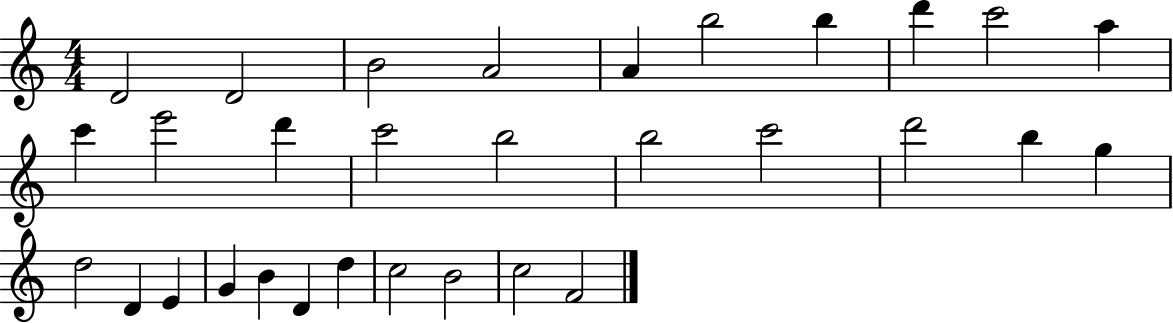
D4/h D4/h B4/h A4/h A4/q B5/h B5/q D6/q C6/h A5/q C6/q E6/h D6/q C6/h B5/h B5/h C6/h D6/h B5/q G5/q D5/h D4/q E4/q G4/q B4/q D4/q D5/q C5/h B4/h C5/h F4/h